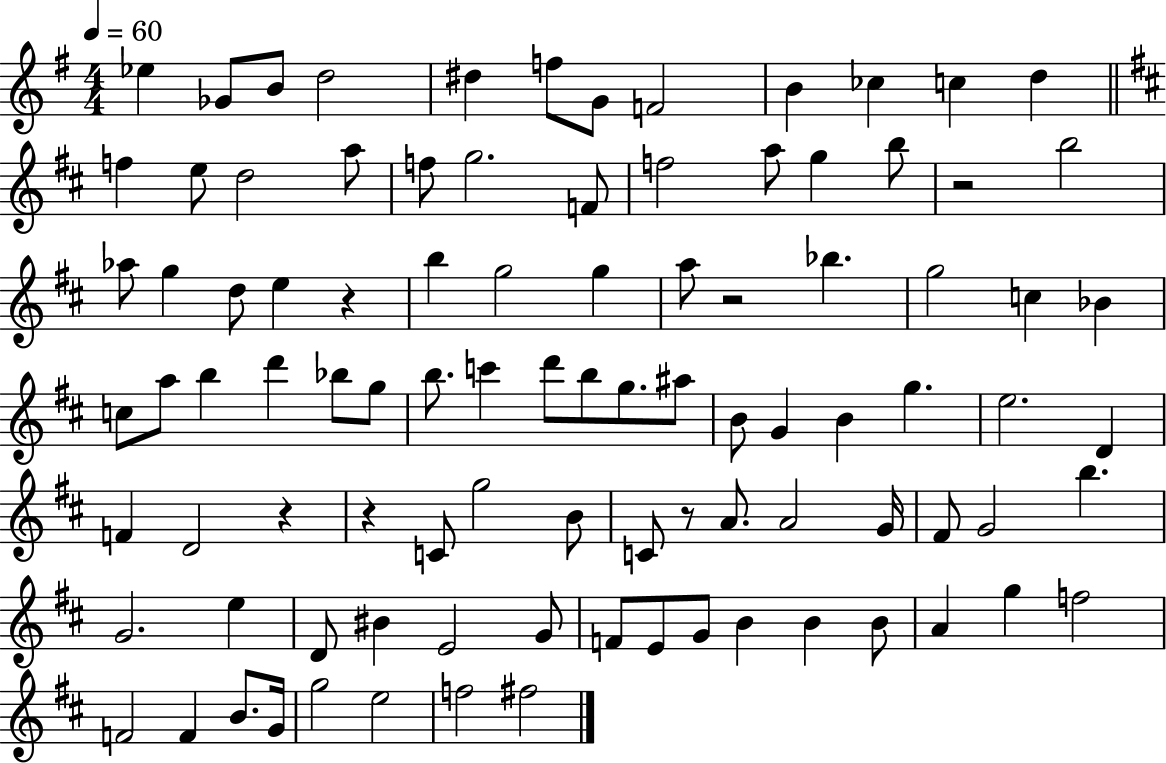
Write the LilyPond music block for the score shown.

{
  \clef treble
  \numericTimeSignature
  \time 4/4
  \key g \major
  \tempo 4 = 60
  ees''4 ges'8 b'8 d''2 | dis''4 f''8 g'8 f'2 | b'4 ces''4 c''4 d''4 | \bar "||" \break \key d \major f''4 e''8 d''2 a''8 | f''8 g''2. f'8 | f''2 a''8 g''4 b''8 | r2 b''2 | \break aes''8 g''4 d''8 e''4 r4 | b''4 g''2 g''4 | a''8 r2 bes''4. | g''2 c''4 bes'4 | \break c''8 a''8 b''4 d'''4 bes''8 g''8 | b''8. c'''4 d'''8 b''8 g''8. ais''8 | b'8 g'4 b'4 g''4. | e''2. d'4 | \break f'4 d'2 r4 | r4 c'8 g''2 b'8 | c'8 r8 a'8. a'2 g'16 | fis'8 g'2 b''4. | \break g'2. e''4 | d'8 bis'4 e'2 g'8 | f'8 e'8 g'8 b'4 b'4 b'8 | a'4 g''4 f''2 | \break f'2 f'4 b'8. g'16 | g''2 e''2 | f''2 fis''2 | \bar "|."
}